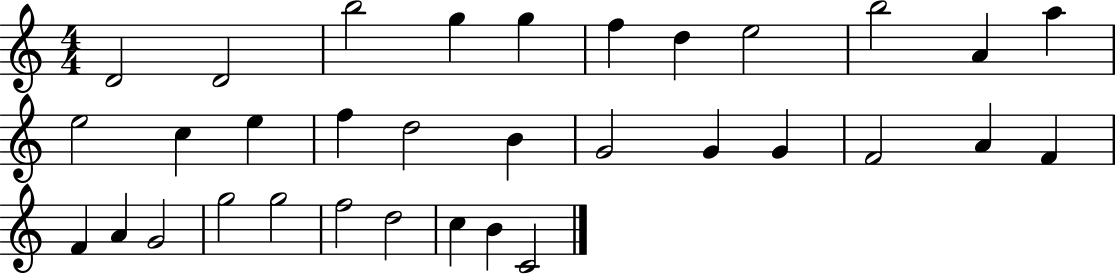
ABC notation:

X:1
T:
M:4/4
L:1/8
K:C
D4 D4 | b4 g2 g2 | f2 d2 e4 | b4 A2 a2 |
e4 c2 e2 | f2 d4 B2 | G4 G2 G2 | F4 A2 F2 |
F2 A2 G4 | g4 g4 | f4 d4 | c2 B2 C4 |]